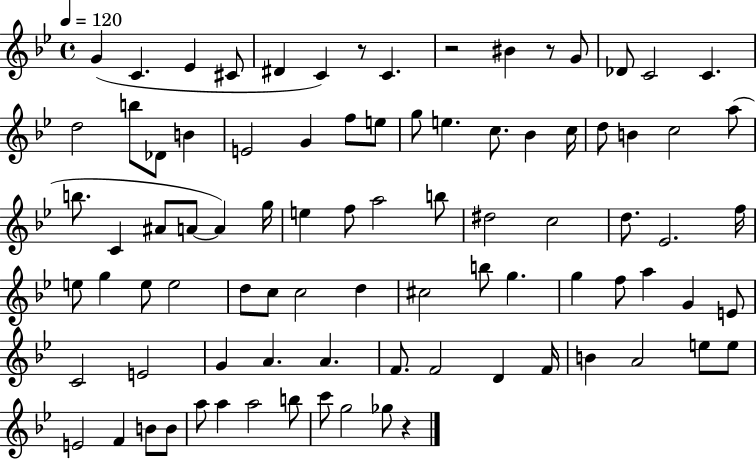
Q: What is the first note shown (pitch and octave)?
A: G4